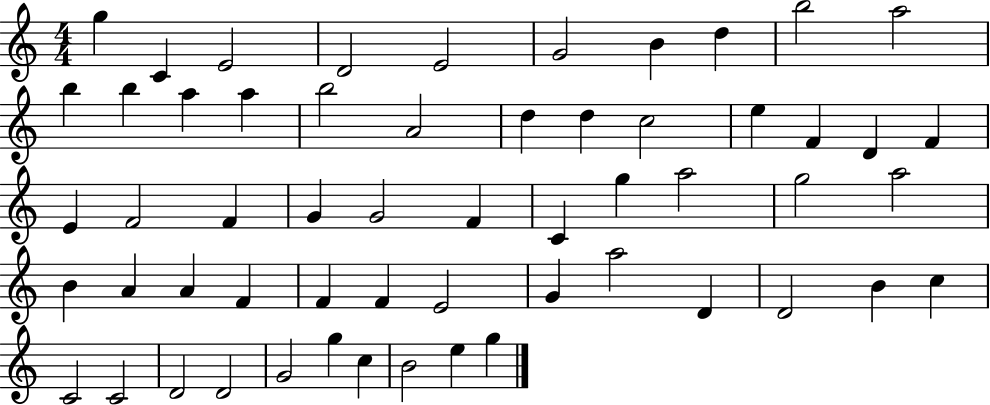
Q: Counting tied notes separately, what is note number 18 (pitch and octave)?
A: D5